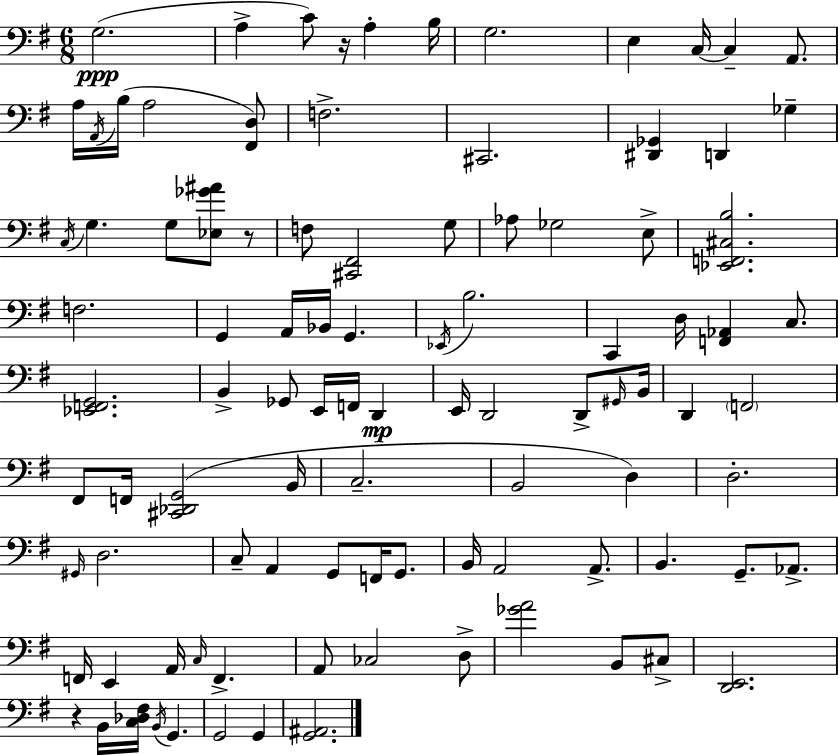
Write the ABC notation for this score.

X:1
T:
M:6/8
L:1/8
K:G clef=bass
(!ppp!G,6 | !accent!A,2 C) z/2 .A,2 B,/2 | G,6 | E,2 C,/2- !tenuto!C,2 A,,3/2 |
A,/2 {/A,,/2} (B,/2 A,4 [F,,D,]) | !accent!=F,6 | ^C,,6 | [^D,,_G,,]2 =D,,2 !tenuto!_G,2 |
{/C,/2} G,3 G, [_E,_G^A] z | =F, [^C,,^F,,]4 G, | _A, _G,4 !accent!E, | [_E,,=F,,^C,B,]6 |
=F,6 | G,,2 A,,/2 _B,,/2 G,,3 | {/_E,,/2} B,6 | C,,2 D,/2 [=F,,_A,,]2 C,3/2 |
[_E,,=F,,G,,]6 | !accent!B,,2 _G,, E,,/2 =F,,/2 !mp!D,,2 | E,,/2 D,,4 !accent!D,, {^G,,/2} B,,/2 | D,,2 =F,,4 |
F,, =F,,/2 ([^C,,_D,,G,,]4 B,,/2 | !tenuto!C,6 | B,,4 D,2) | .D,6 |
{^G,,/2} D,6 | !tenuto!C, A,,2 G,, =F,,/2 G,,3/2 | B,,/2 A,,4 !accent!A,,3/2 | B,,3 !tenuto!G,,3/2 !accent!_A,,3/2 |
=F,,/2 E,,2 A,,/2 {C,/2} !accent!=F,,3 | A,, _C,4 !accent!D, | [_GA]4 B,, !accent!^C, | [D,,E,,]6 |
z2 B,,/2 [C,_D,F,]/2 {/B,,/2} G,,3 | G,,4 G,,2 | [G,,^A,,]6 |]